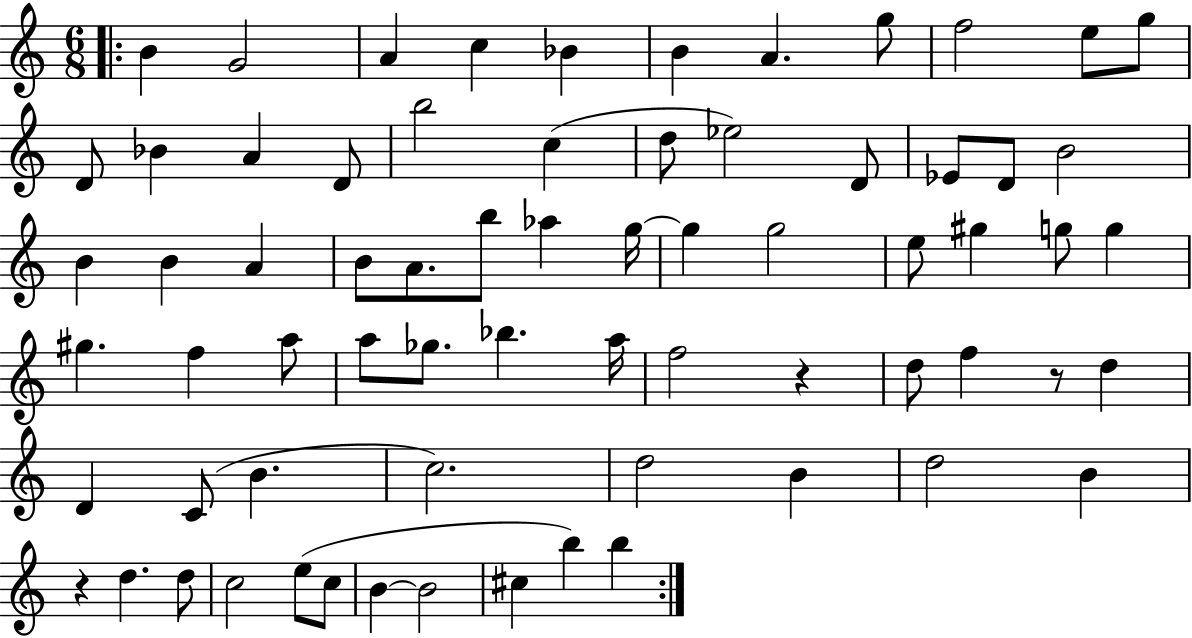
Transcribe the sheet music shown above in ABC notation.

X:1
T:
M:6/8
L:1/8
K:C
|: B2 G4 | A2 c2 _B2 | B2 A3 g | f4 e g |
D _B2 A2 D | b4 (c2 | d _e4) D | _E D B4 |
B2 B2 A2 | B A3/2 b _a2 g/2- | g2 g4 | e ^g2 =g =g2 |
^g3 f2 a | a _g3/2 _b3 a/2 | f4 z2 | d f2 z d2 |
D2 (C B3 | c6) | d4 B2 | d4 B2 |
z2 d3 d | c4 (e c | B2- B4 | ^c2 b2) b2 :|